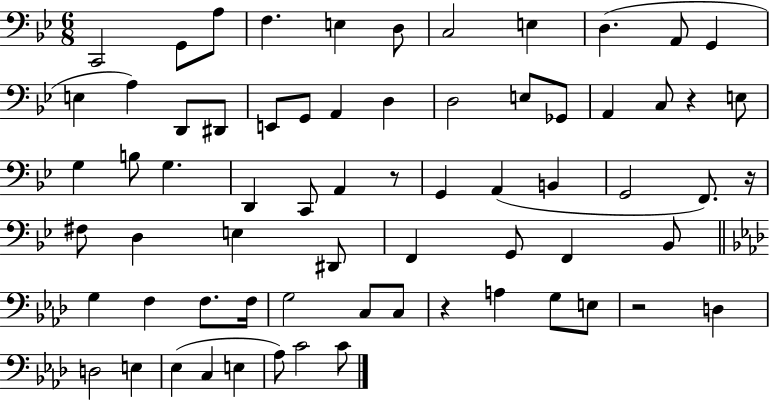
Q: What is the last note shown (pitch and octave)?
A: C4